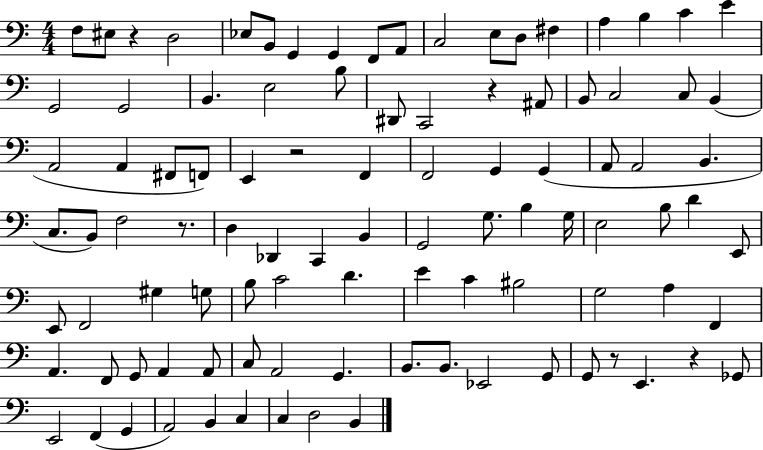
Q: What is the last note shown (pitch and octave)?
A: B2